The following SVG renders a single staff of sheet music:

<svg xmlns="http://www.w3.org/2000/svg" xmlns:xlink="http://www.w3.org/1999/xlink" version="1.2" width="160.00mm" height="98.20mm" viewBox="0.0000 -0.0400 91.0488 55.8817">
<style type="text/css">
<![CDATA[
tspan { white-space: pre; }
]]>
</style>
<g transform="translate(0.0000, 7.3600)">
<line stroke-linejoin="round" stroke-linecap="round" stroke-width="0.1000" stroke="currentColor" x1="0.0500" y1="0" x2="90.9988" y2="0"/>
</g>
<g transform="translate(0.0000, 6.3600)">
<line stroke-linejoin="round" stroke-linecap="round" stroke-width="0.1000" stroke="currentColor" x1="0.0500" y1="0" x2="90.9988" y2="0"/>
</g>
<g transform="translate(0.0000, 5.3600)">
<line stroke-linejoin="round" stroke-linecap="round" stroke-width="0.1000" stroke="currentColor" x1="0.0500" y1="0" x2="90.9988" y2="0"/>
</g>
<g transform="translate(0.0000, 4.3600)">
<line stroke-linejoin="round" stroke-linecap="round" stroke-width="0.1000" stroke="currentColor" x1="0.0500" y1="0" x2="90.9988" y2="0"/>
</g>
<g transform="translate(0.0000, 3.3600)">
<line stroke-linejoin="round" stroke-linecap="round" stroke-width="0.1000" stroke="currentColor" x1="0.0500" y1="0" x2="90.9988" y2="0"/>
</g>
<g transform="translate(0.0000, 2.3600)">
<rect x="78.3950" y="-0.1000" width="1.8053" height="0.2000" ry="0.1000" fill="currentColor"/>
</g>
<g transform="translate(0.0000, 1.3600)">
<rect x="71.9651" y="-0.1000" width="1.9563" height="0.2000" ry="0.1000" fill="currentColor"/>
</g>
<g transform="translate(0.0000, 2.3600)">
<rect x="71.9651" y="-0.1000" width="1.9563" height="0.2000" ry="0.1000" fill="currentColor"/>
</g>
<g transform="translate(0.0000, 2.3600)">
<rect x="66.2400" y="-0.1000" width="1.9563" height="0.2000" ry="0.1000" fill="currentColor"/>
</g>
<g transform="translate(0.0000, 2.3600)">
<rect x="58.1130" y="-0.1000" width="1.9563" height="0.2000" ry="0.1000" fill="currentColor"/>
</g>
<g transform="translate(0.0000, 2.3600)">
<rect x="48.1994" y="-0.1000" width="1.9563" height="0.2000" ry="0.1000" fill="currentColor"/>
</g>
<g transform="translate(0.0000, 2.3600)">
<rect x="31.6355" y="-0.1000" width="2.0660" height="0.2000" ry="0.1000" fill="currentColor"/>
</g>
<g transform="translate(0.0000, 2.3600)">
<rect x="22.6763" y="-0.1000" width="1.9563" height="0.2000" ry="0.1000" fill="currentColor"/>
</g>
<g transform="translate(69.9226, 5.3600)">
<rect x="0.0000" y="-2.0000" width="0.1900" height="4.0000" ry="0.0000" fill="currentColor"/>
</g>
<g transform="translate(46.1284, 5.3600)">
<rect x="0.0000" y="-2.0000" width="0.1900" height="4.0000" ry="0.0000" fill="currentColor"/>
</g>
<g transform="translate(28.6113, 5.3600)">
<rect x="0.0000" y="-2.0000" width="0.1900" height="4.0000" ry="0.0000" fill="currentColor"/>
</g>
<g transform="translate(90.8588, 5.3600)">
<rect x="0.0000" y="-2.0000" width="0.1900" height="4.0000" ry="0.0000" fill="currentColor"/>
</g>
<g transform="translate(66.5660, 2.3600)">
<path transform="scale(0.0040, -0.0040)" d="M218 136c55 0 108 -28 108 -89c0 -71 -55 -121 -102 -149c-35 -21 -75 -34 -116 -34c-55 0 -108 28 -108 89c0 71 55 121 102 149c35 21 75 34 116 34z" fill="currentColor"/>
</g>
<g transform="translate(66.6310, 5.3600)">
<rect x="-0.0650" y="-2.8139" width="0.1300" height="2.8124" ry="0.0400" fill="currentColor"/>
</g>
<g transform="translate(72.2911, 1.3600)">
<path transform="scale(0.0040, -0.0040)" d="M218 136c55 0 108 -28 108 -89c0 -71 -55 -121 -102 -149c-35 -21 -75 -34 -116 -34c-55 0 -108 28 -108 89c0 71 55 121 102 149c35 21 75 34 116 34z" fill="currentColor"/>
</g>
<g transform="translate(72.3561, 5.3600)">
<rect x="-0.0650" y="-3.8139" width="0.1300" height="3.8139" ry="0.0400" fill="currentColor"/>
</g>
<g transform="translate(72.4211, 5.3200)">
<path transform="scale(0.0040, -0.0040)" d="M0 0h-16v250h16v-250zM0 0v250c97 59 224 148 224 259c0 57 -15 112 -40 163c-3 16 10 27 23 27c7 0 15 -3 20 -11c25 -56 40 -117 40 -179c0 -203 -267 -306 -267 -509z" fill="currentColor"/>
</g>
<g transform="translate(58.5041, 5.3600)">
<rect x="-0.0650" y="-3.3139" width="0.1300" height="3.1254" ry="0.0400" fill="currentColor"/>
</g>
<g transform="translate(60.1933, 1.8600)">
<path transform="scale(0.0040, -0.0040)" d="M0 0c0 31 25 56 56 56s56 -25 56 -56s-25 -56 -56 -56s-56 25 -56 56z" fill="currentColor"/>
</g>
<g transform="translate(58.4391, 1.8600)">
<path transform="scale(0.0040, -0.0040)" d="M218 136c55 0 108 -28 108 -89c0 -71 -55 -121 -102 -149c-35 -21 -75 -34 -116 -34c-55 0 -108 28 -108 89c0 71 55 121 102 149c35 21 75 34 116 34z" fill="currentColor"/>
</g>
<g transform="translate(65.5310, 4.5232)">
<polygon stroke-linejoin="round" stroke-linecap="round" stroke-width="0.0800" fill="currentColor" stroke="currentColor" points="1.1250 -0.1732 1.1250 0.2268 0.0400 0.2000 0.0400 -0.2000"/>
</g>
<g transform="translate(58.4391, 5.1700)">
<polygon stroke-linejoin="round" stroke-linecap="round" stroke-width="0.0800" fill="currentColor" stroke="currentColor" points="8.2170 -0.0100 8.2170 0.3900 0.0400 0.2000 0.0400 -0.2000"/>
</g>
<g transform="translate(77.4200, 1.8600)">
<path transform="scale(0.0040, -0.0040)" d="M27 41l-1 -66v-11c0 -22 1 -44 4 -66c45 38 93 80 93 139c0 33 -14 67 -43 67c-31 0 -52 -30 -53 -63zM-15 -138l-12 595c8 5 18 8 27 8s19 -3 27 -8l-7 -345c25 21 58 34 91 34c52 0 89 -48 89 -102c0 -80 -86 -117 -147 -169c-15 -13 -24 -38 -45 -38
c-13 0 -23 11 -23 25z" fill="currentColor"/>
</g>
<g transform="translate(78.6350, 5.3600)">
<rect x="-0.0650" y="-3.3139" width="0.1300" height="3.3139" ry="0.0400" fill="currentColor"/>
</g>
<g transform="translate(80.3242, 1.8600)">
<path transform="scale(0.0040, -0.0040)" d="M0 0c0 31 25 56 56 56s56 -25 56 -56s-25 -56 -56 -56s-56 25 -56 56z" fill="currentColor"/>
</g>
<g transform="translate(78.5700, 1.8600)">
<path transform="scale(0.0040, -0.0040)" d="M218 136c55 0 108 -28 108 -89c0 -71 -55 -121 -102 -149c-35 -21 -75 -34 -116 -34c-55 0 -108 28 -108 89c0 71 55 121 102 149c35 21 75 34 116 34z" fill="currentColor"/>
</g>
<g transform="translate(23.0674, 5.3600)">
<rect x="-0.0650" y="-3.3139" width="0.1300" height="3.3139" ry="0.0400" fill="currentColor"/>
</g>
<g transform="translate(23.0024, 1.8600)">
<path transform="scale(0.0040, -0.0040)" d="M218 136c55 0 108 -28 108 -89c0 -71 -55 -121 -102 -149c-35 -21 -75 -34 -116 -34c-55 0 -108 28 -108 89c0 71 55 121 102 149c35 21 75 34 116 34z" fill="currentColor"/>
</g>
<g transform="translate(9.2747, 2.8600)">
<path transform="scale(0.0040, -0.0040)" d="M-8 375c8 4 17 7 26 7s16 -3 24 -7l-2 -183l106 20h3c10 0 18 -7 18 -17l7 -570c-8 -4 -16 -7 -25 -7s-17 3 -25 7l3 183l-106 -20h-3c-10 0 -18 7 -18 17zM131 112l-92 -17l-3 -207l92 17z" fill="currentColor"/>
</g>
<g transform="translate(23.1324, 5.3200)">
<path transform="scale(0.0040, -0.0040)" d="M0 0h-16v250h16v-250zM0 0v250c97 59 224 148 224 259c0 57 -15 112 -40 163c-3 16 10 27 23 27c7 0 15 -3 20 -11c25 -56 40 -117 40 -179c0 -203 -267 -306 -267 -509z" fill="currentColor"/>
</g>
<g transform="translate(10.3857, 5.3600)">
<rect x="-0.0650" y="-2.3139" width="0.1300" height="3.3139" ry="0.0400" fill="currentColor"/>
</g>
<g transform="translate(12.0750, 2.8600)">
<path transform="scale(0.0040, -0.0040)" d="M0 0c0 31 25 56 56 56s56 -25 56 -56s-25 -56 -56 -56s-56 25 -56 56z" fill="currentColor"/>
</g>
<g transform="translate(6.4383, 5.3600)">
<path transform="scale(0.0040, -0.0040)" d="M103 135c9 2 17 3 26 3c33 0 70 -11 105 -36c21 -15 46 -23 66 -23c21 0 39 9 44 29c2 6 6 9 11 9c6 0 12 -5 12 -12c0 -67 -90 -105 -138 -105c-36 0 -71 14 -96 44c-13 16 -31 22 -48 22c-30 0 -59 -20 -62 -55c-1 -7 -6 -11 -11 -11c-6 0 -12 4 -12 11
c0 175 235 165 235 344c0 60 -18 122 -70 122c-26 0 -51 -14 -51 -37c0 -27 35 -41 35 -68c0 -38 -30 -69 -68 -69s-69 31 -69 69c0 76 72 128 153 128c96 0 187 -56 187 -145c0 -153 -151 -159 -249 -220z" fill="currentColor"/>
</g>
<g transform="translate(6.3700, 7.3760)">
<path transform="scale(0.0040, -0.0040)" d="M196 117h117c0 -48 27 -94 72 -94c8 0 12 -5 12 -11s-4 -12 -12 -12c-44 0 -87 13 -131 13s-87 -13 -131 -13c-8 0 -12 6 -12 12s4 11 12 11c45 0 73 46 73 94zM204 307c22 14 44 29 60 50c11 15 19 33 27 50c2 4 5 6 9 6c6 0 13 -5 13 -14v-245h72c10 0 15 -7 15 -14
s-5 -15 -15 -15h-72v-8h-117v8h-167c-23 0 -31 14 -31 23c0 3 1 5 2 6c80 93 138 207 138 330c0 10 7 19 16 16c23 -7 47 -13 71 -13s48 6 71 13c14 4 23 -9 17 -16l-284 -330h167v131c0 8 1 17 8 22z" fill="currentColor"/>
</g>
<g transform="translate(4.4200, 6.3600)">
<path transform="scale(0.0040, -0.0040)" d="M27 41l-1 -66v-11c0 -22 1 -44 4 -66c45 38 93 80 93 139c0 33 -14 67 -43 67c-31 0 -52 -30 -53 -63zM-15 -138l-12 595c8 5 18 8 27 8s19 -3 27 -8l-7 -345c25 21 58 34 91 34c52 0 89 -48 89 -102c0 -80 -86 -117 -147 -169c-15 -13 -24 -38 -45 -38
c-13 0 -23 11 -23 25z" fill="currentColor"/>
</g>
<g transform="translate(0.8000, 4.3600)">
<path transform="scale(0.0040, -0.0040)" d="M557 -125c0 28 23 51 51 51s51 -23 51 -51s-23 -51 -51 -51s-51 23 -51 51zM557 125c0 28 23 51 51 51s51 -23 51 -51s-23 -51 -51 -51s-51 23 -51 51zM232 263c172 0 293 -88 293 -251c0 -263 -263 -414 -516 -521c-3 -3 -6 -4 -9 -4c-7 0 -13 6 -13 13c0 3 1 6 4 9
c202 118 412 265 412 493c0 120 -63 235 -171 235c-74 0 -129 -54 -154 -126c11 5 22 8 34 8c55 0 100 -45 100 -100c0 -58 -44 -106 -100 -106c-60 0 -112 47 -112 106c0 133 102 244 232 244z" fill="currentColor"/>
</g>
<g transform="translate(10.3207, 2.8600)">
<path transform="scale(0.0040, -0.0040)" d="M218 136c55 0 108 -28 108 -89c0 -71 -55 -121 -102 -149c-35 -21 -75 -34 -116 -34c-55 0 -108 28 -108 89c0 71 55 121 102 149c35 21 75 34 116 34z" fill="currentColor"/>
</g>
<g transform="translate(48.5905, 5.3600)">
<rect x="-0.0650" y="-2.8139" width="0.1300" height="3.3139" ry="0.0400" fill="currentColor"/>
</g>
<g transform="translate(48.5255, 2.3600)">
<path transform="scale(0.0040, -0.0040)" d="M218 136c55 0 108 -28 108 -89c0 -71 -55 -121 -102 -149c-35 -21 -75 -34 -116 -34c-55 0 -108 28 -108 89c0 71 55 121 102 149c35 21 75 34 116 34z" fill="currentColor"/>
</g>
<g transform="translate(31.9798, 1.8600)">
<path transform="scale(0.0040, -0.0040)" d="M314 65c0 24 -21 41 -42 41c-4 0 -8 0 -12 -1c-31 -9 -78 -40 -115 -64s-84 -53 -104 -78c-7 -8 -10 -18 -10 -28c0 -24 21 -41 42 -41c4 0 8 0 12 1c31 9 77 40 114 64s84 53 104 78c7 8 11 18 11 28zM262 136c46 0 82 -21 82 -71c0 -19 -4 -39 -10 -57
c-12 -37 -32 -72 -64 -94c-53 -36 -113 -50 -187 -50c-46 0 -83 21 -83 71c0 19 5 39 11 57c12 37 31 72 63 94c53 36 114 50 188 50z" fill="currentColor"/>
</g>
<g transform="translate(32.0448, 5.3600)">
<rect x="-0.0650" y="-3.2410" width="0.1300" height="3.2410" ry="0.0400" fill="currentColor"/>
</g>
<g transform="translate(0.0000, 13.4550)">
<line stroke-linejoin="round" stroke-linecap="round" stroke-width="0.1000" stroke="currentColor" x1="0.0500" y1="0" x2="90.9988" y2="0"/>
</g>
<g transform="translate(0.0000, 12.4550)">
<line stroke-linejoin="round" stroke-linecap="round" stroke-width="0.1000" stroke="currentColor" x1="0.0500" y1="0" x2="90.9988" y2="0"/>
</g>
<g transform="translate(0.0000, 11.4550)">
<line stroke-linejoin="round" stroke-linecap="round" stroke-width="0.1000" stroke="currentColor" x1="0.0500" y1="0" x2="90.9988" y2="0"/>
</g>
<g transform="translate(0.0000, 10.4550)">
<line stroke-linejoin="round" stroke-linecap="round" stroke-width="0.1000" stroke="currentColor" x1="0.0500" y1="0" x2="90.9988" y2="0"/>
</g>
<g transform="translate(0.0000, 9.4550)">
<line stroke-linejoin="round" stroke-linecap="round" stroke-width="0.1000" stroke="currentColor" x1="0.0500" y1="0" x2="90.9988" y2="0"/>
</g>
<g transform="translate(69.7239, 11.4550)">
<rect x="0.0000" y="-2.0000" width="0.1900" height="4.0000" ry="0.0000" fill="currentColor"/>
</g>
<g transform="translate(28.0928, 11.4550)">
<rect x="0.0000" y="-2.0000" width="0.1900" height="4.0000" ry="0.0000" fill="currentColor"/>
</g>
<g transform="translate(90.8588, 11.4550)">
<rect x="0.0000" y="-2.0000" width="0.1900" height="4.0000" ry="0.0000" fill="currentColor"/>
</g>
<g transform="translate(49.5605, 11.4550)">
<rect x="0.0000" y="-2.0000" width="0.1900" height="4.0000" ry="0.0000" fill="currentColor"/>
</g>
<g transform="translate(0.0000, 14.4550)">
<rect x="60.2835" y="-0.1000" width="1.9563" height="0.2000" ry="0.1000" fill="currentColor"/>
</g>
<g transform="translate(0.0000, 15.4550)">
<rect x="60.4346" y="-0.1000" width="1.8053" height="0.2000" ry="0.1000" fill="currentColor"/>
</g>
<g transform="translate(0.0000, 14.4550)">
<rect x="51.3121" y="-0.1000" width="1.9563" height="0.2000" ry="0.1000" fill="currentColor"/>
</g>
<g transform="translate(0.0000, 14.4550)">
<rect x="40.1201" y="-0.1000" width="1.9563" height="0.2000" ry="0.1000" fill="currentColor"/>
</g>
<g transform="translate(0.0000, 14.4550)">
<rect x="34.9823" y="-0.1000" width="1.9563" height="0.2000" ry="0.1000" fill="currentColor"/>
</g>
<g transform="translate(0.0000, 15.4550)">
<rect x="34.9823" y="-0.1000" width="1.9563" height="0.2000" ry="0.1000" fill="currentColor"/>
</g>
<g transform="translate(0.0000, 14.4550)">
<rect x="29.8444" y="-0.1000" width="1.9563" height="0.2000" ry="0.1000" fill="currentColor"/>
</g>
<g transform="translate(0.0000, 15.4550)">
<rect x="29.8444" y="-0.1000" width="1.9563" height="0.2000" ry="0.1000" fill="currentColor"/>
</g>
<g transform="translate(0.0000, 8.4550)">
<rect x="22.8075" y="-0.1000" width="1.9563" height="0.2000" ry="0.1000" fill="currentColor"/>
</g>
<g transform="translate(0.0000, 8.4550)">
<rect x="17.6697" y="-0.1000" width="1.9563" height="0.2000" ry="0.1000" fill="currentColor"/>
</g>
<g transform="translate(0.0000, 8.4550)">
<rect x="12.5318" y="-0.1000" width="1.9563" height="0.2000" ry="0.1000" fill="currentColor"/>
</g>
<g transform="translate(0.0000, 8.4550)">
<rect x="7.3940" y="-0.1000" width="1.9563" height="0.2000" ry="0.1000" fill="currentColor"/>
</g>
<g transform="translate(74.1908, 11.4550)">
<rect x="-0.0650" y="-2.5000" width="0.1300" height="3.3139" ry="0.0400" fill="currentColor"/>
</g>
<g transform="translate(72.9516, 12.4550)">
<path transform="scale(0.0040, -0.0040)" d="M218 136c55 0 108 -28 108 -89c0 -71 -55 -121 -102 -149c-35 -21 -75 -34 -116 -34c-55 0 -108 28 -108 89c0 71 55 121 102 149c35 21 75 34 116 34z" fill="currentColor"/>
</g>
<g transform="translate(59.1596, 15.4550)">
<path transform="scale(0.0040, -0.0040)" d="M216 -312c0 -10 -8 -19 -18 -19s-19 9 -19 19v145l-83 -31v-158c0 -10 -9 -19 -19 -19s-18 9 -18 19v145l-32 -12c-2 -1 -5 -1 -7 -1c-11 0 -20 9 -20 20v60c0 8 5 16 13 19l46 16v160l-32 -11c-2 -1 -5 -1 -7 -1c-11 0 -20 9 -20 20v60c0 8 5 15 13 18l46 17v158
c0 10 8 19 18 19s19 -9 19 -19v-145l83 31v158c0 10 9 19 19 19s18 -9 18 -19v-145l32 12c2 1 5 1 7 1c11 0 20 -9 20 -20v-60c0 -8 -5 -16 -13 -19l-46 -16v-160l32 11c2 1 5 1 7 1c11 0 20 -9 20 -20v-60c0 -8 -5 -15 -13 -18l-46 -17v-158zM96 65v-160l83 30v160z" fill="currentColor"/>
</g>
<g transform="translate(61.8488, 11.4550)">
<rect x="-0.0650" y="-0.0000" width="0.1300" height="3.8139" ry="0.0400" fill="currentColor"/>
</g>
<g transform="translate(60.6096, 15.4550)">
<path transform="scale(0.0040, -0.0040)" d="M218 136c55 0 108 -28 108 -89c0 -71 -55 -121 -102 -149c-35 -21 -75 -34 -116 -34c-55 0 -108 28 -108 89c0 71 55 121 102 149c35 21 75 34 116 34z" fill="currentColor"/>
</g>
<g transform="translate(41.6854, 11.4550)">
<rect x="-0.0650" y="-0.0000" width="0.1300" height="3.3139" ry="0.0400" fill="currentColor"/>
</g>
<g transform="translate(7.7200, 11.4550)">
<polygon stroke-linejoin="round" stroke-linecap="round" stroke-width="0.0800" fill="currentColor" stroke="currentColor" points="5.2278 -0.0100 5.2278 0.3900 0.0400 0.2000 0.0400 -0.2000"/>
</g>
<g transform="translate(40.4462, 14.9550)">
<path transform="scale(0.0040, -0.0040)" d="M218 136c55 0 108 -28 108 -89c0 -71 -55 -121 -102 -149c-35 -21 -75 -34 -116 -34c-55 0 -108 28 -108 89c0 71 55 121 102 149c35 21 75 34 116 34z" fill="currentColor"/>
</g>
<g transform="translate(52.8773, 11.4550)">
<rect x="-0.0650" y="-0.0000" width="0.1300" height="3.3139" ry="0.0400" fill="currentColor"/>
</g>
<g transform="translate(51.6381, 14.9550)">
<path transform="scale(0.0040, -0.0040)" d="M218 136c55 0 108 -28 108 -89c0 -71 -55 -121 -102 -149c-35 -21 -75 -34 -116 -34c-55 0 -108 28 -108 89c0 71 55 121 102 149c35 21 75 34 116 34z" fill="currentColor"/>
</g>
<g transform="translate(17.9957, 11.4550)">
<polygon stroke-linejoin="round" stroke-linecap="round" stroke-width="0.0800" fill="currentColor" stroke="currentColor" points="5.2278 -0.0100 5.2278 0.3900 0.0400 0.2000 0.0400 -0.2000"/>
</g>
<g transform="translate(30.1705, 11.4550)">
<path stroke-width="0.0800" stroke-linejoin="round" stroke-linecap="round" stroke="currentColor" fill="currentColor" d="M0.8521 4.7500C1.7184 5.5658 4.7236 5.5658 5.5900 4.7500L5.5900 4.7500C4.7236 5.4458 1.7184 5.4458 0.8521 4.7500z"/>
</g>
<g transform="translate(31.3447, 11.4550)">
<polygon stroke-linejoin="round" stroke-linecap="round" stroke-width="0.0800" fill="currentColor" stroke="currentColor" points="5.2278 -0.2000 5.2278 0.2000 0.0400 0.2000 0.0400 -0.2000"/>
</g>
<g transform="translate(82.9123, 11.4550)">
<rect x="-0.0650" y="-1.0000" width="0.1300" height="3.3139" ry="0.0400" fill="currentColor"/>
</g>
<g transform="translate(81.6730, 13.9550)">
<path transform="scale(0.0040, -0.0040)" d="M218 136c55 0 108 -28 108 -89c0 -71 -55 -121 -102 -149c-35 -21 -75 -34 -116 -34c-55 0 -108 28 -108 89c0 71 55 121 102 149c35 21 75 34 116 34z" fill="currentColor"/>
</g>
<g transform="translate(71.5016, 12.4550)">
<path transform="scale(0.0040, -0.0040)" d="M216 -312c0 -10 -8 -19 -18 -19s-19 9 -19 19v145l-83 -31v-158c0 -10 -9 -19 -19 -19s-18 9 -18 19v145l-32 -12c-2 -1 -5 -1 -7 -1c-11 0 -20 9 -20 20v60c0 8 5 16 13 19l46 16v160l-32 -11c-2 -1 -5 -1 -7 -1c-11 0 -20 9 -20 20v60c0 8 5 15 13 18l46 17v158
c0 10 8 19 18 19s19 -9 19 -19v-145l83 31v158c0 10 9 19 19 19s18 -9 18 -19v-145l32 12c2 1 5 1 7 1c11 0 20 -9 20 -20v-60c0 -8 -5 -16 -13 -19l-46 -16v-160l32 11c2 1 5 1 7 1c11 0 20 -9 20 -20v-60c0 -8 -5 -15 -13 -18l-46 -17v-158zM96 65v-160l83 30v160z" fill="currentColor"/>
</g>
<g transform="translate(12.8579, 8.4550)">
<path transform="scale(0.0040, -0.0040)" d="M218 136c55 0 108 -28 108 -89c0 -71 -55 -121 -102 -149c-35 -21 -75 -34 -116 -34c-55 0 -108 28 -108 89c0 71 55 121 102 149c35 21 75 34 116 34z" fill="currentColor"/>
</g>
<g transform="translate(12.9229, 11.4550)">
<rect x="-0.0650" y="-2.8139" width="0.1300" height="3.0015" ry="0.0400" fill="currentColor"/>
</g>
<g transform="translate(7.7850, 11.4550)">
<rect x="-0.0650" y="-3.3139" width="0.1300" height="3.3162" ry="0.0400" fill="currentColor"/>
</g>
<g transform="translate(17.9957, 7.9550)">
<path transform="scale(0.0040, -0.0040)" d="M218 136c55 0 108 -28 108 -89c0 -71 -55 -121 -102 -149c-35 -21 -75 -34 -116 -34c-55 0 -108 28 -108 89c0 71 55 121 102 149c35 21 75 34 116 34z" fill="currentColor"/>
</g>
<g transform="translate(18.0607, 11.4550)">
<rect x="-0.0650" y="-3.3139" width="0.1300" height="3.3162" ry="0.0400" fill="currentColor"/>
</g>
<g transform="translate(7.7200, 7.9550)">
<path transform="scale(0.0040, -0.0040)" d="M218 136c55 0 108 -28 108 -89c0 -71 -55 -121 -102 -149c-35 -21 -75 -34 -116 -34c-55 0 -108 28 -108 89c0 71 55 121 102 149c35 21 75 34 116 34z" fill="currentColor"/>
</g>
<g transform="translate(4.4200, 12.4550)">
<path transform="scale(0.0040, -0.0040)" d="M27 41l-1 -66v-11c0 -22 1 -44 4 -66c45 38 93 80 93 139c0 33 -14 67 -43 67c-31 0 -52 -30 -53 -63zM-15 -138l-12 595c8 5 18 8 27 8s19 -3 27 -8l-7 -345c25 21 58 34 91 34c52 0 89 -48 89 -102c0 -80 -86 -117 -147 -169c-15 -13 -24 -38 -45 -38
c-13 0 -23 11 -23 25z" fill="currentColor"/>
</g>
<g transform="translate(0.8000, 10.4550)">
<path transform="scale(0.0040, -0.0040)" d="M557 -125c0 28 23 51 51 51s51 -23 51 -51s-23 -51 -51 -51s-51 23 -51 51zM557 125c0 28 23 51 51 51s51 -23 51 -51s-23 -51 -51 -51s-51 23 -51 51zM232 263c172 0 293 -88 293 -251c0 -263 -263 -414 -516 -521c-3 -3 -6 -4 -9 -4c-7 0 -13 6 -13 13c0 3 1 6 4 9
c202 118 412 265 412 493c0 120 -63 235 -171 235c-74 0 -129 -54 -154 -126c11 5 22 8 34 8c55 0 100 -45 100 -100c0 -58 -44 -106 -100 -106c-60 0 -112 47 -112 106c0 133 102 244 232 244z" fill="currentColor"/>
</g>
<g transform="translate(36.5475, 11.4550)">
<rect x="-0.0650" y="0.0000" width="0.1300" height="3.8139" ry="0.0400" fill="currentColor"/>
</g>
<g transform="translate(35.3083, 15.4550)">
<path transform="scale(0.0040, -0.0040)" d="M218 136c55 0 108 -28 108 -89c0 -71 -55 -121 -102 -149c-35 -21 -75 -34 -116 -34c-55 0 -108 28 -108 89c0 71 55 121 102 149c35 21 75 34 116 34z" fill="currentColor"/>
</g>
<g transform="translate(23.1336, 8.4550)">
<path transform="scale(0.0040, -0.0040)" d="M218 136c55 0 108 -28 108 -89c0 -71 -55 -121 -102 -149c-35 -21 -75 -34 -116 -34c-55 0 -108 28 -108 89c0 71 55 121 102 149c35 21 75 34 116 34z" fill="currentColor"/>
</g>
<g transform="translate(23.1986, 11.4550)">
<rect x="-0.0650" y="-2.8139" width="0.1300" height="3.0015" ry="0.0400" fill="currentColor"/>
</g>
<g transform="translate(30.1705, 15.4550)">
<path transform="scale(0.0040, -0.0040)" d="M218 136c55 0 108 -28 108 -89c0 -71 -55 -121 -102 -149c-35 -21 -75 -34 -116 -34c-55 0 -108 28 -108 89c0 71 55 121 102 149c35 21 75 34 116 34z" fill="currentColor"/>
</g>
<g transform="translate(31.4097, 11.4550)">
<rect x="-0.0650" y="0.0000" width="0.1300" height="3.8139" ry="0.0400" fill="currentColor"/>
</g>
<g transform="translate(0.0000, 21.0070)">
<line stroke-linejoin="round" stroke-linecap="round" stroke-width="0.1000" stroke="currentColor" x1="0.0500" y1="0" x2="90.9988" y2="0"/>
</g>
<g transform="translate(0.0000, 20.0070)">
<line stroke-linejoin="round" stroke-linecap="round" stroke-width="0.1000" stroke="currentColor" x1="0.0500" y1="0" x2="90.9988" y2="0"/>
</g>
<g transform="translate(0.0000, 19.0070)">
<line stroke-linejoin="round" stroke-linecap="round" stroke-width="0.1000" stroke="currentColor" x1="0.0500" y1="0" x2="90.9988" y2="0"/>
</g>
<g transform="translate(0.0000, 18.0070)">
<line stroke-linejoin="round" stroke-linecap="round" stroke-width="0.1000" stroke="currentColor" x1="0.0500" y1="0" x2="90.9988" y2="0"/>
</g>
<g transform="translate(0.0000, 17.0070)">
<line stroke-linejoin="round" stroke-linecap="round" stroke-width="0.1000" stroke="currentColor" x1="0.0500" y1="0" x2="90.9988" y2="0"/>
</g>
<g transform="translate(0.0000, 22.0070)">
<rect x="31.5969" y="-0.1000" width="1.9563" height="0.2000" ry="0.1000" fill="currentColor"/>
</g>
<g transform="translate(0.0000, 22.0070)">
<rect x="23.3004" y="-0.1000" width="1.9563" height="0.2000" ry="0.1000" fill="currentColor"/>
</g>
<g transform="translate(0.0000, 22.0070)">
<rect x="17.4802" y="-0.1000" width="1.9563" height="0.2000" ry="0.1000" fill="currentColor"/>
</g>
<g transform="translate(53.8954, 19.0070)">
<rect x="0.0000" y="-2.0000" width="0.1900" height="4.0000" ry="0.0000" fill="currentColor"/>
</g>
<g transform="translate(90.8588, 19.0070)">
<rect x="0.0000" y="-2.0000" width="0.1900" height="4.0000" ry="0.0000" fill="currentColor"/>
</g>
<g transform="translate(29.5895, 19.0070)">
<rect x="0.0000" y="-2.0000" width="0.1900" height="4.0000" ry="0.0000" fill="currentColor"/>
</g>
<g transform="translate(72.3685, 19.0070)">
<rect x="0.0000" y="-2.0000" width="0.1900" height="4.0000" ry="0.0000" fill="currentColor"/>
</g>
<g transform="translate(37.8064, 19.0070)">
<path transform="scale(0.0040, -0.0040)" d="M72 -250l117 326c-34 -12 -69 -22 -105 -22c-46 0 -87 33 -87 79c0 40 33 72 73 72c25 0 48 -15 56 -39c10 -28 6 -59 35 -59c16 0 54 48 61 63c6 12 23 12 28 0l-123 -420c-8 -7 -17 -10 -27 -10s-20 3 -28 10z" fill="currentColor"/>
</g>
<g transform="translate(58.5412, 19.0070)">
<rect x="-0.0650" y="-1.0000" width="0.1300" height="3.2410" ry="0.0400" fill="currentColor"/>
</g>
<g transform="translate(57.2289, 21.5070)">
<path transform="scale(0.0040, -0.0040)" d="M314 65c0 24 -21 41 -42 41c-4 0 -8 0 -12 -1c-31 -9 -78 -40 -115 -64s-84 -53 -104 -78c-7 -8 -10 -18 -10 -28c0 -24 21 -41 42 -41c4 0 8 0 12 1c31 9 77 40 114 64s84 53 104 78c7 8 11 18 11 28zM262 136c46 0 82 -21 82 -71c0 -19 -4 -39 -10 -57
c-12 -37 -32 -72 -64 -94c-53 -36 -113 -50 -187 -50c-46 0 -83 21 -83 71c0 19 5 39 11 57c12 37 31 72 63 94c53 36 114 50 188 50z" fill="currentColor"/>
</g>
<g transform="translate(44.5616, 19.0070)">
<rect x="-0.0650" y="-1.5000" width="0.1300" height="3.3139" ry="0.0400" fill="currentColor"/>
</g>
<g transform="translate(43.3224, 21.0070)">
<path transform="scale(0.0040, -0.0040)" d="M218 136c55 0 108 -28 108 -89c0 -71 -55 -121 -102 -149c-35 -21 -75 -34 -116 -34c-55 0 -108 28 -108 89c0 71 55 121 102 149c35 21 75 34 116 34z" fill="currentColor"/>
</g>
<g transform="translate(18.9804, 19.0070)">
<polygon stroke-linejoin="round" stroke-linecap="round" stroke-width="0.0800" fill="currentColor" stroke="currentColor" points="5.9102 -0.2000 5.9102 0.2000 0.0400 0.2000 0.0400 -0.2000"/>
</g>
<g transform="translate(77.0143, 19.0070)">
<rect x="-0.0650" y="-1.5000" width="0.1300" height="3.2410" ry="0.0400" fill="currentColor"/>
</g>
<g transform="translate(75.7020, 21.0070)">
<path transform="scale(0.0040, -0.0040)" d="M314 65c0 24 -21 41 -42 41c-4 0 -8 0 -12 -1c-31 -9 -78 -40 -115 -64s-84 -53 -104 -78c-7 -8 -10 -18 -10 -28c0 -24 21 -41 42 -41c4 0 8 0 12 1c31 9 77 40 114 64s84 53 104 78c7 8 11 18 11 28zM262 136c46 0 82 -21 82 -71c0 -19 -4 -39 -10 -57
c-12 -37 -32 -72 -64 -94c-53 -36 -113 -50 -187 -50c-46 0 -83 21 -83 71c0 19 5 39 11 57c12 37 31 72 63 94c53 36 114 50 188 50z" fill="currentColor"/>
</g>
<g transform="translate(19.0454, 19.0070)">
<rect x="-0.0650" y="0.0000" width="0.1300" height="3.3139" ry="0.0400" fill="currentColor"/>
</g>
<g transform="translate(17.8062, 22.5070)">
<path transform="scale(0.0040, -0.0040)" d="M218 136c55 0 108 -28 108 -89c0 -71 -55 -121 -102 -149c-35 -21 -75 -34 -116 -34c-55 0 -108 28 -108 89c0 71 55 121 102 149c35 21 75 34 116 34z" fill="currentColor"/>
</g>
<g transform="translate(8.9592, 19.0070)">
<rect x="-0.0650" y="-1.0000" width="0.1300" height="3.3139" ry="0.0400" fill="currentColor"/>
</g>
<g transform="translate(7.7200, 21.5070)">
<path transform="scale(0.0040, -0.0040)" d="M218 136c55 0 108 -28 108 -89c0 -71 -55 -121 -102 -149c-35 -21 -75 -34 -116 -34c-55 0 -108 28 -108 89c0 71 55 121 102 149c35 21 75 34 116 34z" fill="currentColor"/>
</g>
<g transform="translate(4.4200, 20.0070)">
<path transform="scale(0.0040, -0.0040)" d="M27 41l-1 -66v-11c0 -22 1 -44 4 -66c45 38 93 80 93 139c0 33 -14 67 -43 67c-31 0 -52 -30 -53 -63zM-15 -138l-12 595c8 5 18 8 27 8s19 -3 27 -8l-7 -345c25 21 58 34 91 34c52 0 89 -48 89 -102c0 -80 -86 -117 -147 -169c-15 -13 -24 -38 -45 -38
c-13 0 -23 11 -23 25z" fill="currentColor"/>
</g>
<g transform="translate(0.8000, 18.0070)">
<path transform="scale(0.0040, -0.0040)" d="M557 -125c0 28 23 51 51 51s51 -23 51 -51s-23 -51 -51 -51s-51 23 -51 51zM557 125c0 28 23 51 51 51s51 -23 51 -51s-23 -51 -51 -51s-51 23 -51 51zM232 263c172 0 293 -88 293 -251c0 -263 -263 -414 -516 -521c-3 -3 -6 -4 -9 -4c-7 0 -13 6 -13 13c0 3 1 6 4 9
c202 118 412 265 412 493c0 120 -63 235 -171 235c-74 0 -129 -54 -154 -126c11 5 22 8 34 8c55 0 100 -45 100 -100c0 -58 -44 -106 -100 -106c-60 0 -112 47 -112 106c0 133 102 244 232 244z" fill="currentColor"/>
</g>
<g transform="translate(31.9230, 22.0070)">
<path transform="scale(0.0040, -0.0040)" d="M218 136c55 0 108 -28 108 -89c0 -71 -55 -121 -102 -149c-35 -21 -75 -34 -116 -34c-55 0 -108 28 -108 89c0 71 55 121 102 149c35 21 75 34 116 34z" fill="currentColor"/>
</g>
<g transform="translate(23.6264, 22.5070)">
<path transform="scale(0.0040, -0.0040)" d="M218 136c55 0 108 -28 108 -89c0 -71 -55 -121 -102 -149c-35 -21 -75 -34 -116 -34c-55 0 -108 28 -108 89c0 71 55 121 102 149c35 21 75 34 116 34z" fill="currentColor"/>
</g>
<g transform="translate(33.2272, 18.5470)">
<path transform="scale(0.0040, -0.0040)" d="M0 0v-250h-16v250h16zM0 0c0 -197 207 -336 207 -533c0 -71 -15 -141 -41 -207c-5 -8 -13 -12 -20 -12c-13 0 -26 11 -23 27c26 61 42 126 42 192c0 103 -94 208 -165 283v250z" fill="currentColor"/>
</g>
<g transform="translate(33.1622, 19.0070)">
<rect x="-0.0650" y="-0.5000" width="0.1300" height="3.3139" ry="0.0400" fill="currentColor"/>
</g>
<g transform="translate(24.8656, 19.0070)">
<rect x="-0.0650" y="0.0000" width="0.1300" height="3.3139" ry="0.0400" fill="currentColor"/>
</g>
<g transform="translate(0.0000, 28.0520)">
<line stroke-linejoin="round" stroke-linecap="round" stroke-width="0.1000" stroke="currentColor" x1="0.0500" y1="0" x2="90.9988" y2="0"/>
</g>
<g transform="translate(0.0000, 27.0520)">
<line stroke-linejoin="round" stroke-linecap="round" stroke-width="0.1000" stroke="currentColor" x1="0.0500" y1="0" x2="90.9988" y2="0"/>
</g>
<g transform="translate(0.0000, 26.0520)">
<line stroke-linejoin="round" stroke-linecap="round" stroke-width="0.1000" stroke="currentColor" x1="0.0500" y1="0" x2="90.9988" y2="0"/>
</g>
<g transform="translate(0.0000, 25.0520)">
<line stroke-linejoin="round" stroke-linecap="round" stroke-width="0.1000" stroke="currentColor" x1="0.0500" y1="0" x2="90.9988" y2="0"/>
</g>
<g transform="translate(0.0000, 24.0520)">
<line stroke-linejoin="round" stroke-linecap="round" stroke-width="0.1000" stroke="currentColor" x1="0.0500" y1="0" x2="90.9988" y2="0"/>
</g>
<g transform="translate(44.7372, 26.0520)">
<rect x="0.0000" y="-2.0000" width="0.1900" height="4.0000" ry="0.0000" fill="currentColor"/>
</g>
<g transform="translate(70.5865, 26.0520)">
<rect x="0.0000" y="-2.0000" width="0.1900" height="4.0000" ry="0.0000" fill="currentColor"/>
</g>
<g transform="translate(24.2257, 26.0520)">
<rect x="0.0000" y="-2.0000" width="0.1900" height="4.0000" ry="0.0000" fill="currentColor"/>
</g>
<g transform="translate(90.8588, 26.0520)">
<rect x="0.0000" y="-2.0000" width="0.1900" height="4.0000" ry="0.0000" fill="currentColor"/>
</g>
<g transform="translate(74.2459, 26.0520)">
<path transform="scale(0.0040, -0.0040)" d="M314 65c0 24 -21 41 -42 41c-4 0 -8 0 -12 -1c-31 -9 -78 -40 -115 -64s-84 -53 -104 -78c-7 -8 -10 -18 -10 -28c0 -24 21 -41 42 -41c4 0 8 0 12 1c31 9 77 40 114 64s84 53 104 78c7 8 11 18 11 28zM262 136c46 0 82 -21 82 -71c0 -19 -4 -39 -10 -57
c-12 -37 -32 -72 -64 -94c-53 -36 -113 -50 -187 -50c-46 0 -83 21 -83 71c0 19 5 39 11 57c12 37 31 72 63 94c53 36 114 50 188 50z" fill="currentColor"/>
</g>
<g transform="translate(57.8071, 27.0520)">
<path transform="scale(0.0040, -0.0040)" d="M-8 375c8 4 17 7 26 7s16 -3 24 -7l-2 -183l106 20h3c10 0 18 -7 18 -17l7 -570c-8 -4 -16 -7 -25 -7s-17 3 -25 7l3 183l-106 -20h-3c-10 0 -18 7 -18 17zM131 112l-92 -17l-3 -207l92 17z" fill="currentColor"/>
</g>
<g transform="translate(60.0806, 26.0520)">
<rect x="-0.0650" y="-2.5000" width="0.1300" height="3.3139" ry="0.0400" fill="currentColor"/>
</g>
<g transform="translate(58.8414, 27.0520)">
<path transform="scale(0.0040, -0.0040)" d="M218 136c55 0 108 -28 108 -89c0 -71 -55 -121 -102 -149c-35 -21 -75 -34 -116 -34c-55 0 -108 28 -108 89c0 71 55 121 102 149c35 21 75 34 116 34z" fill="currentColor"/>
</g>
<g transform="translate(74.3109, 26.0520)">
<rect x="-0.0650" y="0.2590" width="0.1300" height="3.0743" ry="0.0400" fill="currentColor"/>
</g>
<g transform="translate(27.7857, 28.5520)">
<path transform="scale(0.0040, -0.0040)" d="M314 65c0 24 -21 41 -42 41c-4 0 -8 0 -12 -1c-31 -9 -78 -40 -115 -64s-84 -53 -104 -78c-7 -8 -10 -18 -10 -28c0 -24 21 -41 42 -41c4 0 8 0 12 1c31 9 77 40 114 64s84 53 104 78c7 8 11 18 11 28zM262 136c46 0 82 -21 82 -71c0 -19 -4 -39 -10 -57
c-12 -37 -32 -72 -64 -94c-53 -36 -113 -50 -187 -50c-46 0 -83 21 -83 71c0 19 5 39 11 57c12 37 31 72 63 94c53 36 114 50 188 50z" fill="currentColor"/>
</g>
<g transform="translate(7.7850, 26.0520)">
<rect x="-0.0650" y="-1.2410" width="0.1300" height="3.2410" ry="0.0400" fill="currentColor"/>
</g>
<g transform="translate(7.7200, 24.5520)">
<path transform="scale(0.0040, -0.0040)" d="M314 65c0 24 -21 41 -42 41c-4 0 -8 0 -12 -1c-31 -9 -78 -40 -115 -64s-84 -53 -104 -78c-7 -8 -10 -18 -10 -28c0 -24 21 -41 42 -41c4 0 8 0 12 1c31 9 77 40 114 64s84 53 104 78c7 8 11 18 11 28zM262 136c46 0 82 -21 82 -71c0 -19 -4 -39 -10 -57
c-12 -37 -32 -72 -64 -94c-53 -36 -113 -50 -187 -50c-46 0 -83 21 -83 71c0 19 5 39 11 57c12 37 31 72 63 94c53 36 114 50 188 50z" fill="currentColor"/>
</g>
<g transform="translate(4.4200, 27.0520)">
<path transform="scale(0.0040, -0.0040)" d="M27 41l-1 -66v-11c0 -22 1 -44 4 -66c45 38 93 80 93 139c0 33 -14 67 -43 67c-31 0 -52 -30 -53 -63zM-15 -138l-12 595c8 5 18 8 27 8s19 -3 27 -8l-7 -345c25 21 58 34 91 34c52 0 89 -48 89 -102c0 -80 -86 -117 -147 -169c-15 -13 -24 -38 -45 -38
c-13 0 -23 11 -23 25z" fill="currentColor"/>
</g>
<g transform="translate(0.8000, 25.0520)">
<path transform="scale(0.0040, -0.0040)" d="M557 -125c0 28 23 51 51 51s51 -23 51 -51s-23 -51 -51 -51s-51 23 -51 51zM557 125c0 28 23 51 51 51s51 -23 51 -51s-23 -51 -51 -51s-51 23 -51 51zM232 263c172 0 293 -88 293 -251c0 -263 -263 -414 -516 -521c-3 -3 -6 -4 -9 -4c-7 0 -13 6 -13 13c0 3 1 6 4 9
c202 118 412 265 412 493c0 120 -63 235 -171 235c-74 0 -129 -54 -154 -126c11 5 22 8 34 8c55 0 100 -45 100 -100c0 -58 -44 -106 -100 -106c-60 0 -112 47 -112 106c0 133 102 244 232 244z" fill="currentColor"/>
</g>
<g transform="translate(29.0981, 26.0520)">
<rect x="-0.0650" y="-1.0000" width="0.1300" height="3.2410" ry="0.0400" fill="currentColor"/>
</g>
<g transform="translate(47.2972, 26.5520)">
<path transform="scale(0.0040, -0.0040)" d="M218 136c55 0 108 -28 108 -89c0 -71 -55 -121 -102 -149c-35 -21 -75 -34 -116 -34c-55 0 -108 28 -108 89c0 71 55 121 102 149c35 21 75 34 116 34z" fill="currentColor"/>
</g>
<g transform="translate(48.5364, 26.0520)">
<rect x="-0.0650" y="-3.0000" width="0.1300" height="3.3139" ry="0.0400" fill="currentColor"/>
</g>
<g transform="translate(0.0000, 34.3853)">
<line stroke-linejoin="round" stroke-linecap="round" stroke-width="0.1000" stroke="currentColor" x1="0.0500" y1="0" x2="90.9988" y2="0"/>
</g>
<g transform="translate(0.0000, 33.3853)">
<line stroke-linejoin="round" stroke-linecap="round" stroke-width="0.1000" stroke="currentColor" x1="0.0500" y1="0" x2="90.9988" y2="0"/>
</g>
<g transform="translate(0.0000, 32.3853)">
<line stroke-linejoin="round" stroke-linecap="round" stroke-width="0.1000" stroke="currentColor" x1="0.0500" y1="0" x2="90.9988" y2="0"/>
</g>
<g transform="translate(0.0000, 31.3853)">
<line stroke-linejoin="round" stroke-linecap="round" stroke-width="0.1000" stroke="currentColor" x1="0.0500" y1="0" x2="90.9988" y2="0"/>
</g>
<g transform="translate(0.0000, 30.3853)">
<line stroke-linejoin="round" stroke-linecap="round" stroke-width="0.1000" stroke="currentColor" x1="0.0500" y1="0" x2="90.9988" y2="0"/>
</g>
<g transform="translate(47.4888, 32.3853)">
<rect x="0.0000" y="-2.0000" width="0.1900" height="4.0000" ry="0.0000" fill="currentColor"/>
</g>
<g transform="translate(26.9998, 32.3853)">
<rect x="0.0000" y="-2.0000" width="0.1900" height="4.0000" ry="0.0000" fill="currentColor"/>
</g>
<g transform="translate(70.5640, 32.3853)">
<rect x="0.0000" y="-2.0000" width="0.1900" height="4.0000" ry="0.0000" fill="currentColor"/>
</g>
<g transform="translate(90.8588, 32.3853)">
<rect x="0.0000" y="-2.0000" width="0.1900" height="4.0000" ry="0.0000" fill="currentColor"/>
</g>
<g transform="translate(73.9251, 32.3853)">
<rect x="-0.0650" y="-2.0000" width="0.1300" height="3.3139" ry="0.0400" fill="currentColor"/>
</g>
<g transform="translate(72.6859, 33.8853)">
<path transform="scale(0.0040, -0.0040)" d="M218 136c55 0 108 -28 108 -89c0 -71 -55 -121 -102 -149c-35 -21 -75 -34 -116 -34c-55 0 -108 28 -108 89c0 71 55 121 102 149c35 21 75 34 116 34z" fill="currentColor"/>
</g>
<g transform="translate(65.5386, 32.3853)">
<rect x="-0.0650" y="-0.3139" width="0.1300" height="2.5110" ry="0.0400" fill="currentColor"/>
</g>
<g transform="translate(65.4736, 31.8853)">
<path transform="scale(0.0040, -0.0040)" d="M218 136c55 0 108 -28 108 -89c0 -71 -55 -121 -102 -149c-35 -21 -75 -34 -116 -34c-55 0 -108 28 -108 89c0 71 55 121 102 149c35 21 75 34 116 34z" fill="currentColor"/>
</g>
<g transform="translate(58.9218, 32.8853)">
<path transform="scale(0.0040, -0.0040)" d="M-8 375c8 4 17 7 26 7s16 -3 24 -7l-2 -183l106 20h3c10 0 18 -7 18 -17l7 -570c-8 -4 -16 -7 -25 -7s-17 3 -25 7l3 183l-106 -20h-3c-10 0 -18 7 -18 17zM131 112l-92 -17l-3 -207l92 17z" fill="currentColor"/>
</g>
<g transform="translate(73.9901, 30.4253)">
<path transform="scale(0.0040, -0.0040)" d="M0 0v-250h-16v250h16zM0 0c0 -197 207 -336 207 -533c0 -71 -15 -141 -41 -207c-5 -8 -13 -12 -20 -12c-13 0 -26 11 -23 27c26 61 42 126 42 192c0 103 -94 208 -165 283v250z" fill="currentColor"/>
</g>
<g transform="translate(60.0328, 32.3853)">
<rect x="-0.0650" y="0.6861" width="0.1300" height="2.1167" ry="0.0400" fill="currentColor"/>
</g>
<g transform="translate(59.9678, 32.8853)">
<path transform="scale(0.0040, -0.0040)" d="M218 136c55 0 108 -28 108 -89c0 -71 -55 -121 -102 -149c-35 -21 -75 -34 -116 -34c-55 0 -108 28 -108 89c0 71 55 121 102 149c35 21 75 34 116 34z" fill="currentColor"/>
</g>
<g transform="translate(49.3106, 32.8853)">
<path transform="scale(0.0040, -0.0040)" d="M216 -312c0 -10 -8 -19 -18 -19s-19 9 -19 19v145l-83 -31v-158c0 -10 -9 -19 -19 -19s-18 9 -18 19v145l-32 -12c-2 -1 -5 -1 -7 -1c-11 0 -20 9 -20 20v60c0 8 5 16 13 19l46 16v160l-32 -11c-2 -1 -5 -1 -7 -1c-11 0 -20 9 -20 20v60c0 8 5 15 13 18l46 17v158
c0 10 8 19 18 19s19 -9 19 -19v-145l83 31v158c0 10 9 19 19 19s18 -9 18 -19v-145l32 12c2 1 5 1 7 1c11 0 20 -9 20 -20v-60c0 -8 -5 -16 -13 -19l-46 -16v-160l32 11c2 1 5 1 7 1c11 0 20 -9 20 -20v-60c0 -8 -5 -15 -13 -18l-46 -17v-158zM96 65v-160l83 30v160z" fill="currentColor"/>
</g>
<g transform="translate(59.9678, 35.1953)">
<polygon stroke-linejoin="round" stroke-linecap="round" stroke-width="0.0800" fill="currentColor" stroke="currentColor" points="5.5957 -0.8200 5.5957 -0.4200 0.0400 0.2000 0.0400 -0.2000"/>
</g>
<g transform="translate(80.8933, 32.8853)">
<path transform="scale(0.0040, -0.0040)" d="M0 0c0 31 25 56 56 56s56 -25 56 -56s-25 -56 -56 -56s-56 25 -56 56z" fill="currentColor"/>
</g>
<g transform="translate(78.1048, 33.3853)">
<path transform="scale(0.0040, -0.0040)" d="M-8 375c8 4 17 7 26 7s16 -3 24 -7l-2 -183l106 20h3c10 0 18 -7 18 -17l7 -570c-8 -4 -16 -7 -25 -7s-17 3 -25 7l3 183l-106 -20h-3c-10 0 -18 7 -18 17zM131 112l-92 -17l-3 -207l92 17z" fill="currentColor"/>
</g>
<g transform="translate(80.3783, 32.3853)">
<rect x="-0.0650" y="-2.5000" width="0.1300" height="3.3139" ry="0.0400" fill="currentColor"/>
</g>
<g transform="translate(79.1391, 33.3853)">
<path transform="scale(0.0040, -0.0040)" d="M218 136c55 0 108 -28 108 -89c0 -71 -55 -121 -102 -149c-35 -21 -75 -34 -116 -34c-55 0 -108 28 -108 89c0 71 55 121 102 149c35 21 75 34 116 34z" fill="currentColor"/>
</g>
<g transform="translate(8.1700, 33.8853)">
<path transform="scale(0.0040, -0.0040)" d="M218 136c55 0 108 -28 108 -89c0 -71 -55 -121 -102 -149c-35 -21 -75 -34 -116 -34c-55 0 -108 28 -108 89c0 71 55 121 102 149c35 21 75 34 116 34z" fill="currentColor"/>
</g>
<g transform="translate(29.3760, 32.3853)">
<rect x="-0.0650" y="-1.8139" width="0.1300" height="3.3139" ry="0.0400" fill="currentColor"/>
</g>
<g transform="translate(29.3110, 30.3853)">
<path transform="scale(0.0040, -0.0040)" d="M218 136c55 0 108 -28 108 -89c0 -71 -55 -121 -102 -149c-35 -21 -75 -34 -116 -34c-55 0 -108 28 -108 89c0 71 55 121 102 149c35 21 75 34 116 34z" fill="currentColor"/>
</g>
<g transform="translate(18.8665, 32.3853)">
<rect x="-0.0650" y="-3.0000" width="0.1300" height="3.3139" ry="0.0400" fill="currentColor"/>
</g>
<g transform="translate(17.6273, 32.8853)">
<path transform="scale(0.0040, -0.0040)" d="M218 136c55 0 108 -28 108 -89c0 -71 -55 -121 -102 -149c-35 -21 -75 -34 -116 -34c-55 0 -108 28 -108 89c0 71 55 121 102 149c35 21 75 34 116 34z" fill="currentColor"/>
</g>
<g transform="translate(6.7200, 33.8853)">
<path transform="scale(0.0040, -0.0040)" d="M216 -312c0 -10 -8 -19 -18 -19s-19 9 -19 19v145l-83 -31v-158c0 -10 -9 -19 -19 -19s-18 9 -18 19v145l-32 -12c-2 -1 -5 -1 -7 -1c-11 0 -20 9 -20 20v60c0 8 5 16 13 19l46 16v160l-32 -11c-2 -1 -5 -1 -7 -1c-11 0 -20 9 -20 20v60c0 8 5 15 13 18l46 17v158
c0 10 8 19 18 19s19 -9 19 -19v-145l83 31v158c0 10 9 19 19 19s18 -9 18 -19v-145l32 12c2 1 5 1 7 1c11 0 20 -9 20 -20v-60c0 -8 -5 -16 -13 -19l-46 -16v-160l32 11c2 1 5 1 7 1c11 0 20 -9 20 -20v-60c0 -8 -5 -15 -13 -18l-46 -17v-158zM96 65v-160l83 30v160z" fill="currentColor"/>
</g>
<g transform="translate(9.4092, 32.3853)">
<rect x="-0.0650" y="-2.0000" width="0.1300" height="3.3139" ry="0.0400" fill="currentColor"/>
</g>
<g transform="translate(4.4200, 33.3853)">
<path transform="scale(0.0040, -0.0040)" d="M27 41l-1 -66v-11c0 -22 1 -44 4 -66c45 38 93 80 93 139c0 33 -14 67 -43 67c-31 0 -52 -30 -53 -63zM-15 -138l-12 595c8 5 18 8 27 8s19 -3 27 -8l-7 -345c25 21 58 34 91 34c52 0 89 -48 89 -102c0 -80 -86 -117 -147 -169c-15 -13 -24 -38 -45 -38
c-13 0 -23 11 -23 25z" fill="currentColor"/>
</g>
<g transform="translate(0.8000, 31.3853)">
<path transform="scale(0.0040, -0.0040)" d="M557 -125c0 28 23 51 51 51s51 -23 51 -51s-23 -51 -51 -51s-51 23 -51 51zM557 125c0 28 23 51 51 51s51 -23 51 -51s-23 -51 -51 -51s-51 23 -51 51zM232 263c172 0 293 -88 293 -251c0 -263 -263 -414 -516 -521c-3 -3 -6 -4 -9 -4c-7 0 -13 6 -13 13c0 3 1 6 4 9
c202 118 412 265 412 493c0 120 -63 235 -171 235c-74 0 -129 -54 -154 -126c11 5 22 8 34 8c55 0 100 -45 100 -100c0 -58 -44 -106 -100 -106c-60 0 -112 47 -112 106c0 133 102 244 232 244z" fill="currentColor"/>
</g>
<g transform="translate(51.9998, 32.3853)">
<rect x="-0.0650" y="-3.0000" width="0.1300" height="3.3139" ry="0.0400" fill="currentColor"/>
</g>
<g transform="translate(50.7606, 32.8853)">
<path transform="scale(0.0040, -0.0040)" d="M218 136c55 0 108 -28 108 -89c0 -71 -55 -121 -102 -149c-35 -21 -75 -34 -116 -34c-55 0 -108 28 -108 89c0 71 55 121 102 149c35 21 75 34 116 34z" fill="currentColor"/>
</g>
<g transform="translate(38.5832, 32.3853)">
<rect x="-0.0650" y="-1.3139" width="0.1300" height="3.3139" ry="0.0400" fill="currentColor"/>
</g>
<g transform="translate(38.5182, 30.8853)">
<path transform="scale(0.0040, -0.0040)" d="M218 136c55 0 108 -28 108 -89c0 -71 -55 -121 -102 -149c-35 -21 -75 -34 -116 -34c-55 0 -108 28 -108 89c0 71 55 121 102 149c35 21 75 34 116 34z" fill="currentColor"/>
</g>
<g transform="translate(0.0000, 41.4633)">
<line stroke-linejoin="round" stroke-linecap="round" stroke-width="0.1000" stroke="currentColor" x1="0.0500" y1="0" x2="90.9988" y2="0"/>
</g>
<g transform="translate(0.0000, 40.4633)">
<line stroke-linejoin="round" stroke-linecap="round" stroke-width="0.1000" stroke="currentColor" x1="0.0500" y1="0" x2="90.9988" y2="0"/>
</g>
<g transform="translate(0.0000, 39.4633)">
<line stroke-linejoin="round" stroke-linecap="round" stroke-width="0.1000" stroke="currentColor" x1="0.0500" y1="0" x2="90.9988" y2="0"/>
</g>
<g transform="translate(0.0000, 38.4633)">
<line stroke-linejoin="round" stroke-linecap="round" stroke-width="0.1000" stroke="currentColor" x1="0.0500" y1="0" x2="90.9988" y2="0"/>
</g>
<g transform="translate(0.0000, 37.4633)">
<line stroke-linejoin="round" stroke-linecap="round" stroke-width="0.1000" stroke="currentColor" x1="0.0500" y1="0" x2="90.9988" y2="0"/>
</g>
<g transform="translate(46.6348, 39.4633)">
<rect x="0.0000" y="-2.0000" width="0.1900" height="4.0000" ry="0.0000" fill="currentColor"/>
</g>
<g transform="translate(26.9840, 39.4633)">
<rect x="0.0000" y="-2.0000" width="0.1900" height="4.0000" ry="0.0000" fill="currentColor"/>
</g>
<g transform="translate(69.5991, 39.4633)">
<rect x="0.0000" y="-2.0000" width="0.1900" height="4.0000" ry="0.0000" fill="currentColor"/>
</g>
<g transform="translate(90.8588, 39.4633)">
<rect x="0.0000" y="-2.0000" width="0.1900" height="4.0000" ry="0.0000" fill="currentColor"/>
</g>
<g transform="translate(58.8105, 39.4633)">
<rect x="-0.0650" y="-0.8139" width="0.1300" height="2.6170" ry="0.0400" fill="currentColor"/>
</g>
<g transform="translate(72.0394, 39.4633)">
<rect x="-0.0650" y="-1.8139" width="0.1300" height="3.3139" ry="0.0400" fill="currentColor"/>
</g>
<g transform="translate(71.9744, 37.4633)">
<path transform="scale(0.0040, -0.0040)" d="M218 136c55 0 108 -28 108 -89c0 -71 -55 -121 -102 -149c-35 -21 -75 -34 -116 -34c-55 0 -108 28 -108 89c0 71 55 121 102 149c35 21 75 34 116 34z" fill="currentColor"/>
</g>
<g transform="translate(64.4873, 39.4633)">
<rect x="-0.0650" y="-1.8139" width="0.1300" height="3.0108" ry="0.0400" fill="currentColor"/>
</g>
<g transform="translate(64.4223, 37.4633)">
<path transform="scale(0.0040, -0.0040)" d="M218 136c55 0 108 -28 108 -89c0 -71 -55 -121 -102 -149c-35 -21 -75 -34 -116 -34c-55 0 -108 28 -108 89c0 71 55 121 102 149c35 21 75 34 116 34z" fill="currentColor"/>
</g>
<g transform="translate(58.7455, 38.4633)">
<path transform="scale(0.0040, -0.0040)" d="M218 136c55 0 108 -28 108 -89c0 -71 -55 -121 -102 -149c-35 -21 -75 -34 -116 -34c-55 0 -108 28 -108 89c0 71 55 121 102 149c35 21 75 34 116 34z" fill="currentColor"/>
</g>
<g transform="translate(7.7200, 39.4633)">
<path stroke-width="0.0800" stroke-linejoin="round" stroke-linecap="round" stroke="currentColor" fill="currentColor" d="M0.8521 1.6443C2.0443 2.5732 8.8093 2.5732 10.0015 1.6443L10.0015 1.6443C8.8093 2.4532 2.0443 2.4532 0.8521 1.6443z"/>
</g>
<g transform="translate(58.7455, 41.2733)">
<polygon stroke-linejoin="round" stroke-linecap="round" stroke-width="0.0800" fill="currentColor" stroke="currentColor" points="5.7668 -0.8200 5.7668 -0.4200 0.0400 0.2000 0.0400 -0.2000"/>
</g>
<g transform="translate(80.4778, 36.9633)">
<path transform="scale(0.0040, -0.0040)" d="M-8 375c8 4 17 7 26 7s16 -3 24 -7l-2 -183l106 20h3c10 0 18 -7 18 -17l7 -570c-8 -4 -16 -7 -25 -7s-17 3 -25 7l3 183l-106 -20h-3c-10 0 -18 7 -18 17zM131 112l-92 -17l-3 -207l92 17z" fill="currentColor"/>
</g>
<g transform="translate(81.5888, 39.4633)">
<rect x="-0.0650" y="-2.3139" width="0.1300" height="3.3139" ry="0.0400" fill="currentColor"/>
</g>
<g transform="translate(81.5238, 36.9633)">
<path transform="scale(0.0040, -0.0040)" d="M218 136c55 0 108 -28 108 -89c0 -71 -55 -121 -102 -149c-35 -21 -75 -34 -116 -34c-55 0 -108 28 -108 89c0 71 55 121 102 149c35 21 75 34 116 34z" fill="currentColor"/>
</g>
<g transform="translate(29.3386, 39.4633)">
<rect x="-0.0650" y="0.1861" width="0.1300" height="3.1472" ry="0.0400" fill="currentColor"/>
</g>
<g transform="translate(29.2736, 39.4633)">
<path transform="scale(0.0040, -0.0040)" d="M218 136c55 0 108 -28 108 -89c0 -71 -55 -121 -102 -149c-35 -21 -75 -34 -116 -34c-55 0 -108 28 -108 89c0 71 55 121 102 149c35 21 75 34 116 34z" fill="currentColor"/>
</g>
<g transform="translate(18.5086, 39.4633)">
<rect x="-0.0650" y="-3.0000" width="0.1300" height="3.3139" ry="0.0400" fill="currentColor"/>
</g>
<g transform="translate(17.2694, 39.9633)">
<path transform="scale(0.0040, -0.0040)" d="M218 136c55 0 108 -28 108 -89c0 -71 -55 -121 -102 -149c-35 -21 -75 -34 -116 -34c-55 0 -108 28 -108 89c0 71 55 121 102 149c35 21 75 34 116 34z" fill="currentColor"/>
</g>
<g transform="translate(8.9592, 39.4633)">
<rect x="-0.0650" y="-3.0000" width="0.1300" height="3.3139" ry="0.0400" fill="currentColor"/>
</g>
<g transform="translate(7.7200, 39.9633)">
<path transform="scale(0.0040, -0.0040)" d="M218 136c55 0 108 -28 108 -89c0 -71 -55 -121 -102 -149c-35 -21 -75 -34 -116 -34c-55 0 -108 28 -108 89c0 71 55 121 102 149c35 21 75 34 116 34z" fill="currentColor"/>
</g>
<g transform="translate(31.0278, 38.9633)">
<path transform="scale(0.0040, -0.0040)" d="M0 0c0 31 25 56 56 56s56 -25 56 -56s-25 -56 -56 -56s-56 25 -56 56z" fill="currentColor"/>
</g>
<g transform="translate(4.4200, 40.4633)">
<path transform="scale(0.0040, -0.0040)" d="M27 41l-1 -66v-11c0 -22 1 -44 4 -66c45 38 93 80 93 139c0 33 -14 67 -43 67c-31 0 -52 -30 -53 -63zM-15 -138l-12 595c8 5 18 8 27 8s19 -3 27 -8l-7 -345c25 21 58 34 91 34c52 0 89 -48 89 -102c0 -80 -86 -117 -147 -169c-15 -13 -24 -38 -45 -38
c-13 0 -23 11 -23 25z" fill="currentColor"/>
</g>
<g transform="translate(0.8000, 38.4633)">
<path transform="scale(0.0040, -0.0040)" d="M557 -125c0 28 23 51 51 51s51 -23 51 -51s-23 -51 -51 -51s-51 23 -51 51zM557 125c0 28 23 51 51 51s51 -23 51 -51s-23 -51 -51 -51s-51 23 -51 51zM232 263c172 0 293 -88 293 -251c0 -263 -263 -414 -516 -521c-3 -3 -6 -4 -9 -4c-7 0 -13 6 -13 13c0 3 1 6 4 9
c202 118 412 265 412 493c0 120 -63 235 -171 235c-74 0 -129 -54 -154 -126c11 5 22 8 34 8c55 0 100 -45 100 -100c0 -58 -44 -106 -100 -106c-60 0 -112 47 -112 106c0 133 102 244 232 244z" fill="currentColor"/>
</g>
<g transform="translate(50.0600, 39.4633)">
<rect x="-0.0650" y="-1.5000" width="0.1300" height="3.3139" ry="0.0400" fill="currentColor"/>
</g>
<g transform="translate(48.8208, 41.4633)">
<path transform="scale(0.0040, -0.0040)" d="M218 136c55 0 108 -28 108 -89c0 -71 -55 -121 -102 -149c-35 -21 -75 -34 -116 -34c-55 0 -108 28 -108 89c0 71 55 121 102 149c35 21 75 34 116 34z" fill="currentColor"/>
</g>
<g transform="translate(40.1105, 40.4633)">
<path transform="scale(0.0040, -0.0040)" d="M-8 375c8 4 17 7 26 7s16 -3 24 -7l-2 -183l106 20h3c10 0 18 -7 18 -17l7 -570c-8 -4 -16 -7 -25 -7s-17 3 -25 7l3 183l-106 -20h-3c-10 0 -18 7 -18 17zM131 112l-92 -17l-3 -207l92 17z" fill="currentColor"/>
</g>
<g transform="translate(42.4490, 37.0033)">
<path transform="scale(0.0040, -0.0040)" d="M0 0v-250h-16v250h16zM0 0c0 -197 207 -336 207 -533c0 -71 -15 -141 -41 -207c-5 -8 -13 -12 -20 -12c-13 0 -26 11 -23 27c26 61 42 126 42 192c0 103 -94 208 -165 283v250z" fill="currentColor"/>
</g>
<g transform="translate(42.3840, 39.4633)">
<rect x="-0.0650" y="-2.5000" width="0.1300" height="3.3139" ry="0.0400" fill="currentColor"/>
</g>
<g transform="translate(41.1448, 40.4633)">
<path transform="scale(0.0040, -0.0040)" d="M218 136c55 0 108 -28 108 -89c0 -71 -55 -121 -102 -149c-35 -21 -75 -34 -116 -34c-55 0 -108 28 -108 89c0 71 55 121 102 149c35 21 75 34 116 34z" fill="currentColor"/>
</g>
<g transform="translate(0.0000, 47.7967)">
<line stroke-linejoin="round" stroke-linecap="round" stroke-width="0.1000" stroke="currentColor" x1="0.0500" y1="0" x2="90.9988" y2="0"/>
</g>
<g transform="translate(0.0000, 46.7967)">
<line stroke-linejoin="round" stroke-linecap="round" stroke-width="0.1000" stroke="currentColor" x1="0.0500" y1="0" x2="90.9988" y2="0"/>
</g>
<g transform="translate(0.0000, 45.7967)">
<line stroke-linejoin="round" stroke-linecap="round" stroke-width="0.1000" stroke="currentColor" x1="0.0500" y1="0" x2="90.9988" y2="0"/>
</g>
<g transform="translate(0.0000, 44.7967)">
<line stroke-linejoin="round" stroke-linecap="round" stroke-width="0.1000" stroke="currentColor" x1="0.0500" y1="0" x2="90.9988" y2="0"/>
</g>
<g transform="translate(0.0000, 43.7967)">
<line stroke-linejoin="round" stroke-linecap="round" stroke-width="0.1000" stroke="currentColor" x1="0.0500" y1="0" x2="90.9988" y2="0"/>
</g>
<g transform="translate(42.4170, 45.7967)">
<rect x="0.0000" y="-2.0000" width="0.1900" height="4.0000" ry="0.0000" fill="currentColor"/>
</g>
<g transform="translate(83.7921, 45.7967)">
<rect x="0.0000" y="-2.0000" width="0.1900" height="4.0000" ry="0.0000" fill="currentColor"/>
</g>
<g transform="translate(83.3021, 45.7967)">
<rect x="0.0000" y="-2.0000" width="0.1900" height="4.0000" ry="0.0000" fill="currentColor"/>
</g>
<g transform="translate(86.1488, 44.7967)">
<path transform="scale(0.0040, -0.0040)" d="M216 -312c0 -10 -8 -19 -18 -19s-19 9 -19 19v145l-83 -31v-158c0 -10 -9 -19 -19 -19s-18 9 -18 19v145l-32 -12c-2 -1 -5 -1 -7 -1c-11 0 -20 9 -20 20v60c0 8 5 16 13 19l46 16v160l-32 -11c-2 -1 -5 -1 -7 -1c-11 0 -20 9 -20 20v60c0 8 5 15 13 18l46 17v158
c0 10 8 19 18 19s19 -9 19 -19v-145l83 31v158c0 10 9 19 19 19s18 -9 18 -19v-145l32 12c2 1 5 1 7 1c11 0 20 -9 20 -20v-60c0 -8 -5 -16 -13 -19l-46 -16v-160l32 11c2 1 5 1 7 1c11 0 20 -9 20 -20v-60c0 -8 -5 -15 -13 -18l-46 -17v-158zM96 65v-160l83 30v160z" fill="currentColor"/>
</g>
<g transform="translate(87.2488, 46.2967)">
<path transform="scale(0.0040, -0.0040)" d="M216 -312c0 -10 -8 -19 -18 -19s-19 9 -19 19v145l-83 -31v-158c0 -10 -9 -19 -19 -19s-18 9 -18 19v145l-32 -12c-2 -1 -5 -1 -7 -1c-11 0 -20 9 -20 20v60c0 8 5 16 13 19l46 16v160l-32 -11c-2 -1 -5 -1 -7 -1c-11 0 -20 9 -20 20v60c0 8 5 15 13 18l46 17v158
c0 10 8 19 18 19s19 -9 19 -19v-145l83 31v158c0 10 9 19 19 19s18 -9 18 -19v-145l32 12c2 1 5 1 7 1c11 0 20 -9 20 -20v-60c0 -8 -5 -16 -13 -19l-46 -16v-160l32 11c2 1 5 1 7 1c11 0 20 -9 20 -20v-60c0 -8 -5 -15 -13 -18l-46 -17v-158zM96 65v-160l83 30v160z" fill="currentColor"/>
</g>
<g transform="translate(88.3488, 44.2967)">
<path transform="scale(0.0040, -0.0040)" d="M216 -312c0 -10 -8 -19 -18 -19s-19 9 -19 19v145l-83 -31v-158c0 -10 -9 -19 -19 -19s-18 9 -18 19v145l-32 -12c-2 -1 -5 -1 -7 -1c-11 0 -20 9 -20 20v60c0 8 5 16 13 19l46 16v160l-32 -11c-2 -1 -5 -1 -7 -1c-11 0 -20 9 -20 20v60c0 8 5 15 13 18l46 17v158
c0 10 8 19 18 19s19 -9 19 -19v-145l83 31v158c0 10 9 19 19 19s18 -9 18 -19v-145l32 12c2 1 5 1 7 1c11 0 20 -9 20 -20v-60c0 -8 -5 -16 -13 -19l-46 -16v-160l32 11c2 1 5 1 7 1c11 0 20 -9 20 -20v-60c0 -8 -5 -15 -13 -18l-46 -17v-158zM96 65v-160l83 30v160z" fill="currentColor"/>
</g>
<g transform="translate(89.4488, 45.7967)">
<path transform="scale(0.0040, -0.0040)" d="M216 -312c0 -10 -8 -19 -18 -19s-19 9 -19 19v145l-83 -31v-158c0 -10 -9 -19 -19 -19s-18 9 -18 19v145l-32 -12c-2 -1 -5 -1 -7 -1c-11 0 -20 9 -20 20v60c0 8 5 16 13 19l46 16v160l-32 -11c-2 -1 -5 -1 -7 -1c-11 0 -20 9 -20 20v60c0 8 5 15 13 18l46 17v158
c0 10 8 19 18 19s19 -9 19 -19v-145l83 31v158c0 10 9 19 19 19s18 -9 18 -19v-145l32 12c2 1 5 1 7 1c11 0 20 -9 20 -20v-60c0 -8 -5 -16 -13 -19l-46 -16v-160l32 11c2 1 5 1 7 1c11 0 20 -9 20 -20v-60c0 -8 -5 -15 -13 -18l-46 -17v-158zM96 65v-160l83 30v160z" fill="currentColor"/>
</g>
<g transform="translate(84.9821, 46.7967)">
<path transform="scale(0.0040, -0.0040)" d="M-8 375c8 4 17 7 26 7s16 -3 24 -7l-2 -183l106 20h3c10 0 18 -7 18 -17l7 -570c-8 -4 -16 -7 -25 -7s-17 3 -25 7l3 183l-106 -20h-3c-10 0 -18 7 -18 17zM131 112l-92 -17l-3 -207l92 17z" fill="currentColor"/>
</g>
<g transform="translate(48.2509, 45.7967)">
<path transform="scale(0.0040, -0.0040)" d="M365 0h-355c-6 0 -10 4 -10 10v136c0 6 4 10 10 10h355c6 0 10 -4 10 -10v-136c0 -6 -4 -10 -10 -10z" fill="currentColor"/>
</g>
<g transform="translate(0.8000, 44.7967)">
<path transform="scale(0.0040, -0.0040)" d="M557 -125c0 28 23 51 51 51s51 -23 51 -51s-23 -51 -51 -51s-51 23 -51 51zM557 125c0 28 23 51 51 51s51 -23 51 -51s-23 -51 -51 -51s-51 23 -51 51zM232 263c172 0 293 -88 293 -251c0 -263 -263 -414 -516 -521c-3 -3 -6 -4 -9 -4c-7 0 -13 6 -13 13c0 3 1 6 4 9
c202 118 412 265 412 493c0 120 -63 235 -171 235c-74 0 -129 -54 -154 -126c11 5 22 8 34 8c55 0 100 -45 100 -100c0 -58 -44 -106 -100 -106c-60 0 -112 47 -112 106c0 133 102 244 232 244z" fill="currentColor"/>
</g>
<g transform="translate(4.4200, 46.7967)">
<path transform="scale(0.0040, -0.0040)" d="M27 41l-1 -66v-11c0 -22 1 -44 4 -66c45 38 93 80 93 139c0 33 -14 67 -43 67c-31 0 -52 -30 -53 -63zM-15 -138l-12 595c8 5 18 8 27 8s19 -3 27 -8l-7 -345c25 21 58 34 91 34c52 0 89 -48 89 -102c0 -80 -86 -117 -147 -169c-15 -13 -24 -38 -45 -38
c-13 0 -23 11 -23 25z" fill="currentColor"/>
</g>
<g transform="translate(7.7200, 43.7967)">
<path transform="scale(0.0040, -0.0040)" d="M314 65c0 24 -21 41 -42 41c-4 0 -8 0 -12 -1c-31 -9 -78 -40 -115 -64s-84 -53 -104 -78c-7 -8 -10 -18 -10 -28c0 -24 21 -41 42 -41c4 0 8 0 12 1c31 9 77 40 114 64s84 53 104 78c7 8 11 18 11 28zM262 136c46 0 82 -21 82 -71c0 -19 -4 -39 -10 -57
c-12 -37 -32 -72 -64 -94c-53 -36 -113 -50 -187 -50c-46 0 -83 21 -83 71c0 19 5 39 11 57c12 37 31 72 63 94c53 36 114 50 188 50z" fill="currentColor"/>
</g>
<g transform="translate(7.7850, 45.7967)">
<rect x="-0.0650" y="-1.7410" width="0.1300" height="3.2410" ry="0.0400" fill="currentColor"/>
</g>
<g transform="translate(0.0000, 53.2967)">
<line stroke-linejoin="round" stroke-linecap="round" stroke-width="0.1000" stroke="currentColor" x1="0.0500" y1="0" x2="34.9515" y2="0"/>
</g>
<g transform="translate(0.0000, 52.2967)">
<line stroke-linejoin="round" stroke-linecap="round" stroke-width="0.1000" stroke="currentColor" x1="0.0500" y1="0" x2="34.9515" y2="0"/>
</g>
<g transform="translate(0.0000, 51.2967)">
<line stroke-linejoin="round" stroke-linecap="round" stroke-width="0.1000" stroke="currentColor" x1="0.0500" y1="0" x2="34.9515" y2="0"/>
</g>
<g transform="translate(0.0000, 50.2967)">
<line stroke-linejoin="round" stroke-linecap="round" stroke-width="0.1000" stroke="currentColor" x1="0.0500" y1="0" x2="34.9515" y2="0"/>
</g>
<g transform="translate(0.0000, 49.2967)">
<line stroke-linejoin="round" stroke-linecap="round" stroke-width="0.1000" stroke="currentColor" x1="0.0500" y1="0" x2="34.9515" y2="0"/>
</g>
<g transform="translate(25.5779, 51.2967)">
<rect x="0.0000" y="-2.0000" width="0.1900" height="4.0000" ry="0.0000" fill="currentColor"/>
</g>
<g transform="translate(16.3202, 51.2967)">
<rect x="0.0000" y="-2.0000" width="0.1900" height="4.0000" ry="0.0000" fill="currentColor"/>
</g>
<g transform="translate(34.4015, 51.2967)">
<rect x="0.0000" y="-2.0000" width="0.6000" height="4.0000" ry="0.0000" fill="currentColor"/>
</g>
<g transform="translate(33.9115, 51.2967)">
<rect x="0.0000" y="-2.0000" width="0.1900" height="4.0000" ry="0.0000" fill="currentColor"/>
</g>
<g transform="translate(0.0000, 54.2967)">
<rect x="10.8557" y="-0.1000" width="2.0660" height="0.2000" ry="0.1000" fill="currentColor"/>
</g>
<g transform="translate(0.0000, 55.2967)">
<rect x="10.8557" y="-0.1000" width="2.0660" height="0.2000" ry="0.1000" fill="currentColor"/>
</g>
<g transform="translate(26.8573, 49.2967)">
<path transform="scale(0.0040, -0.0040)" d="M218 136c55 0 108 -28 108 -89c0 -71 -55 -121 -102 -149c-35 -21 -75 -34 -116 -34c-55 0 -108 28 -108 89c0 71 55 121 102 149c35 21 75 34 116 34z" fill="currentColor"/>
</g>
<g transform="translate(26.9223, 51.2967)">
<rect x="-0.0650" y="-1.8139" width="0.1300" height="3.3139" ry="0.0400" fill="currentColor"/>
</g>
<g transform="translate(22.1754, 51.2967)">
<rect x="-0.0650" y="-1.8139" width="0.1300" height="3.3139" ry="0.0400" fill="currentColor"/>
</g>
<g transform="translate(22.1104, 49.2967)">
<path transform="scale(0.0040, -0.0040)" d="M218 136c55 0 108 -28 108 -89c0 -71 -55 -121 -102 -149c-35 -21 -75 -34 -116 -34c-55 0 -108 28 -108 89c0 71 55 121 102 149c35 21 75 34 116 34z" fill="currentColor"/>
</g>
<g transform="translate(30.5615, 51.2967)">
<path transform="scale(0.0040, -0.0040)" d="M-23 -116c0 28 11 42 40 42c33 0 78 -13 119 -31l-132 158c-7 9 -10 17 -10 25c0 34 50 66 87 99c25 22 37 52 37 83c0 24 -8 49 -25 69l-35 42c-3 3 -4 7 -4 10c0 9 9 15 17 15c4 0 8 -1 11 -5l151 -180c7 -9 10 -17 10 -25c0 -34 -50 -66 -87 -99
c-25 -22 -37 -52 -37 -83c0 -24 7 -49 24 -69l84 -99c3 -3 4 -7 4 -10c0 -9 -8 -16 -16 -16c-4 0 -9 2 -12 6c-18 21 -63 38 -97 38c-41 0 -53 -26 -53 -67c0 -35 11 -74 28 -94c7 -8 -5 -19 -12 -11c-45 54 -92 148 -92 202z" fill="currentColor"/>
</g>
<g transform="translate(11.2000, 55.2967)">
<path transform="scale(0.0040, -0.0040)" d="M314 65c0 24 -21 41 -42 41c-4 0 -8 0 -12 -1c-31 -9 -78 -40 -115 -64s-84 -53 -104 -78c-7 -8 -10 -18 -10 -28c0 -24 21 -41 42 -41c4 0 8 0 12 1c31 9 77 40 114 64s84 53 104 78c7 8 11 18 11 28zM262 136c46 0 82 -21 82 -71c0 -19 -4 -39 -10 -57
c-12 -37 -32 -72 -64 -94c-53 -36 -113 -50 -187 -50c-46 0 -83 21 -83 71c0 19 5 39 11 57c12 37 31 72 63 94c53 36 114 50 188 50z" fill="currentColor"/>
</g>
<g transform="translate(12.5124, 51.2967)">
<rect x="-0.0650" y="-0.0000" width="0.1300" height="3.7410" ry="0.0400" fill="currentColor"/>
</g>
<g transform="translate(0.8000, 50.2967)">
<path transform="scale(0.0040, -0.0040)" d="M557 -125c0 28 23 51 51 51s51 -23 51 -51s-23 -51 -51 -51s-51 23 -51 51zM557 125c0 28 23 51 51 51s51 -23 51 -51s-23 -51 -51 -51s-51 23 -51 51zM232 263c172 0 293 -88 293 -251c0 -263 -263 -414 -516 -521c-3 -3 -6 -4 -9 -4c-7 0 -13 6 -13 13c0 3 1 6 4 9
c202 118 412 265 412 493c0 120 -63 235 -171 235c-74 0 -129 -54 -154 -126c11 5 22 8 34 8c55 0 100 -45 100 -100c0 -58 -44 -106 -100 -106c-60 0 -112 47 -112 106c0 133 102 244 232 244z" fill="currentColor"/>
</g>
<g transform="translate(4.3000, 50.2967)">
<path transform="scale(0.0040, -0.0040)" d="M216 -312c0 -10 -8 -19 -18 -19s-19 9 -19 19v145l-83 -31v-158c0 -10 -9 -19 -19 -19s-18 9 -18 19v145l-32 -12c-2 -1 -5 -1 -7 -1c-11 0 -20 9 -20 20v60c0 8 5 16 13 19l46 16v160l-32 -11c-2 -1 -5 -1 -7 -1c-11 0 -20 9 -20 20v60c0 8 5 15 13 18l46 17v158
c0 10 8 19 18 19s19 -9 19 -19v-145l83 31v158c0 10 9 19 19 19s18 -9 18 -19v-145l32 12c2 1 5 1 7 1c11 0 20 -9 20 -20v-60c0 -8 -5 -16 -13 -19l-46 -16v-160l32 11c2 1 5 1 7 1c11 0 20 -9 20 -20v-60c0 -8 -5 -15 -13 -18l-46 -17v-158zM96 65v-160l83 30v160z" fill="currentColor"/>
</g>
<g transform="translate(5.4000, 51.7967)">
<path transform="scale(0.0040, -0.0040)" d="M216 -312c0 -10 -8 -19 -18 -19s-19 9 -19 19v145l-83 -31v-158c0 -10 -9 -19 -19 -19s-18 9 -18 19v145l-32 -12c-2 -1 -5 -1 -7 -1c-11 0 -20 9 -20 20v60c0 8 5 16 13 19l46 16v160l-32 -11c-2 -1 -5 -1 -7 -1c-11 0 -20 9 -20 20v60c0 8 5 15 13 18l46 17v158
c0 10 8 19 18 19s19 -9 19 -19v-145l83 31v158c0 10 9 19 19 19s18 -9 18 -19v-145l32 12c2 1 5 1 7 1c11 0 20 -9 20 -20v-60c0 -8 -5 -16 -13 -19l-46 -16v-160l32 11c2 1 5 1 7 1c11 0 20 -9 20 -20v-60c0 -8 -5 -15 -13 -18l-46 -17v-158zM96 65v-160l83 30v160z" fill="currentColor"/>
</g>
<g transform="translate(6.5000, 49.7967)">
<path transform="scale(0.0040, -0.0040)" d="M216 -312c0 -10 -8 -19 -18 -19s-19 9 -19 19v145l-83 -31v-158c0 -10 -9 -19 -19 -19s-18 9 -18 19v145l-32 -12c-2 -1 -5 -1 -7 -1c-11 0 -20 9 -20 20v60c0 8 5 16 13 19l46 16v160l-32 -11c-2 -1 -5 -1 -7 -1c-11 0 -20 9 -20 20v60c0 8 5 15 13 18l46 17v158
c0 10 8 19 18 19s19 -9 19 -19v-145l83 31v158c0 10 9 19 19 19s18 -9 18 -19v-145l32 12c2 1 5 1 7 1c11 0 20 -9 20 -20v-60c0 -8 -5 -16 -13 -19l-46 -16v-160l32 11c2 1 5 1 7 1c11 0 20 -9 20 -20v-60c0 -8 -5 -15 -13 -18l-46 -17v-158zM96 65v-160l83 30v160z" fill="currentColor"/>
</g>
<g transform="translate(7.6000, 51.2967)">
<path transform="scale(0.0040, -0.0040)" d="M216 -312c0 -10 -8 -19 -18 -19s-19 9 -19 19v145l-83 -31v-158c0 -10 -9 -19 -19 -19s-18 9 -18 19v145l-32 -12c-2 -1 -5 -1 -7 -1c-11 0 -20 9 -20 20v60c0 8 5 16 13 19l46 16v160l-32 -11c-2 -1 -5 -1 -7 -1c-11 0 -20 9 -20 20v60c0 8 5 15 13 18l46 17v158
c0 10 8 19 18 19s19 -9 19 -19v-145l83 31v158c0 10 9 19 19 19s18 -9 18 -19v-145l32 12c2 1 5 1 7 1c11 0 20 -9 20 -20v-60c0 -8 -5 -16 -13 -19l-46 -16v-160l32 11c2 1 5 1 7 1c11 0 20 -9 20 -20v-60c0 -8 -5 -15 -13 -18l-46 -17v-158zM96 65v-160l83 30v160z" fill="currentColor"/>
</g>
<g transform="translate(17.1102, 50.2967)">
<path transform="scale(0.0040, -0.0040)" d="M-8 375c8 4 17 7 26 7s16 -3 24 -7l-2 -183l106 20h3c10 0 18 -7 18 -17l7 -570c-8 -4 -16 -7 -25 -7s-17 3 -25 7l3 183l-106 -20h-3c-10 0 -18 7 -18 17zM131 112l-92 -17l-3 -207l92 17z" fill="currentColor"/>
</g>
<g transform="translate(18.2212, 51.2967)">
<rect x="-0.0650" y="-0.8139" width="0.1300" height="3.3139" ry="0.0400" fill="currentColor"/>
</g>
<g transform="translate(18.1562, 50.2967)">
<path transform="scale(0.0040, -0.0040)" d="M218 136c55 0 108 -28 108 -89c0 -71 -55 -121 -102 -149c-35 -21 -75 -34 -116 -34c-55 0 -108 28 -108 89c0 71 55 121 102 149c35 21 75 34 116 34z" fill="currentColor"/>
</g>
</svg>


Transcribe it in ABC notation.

X:1
T:
M:2/4
L:1/8
K:F clef=bass
=B,3 D | D4 | C2 D3/2 C/2 | E _D3 |
D C D C | C,,- C,, D,,2 | D,,2 ^C,,2 | ^B,,2 F,,2 |
F,,2 D,, D,, | E,, z G,,2 | F,,4 | G,,4 |
G,4 | F,,4 | C,2 =B,,2 | D,4 |
^A,,2 C,2 | A,2 G,2 | ^C,2 =C, E, | A,, =B,,3 |
C,2- C,2 | D,3 =B,, | G,,2 F, A, | A,2 =B,2 |
A,4 | z4 ||
K:E clef=bass
C,,4 | =F,2 A,2 | A,2 z2 |]